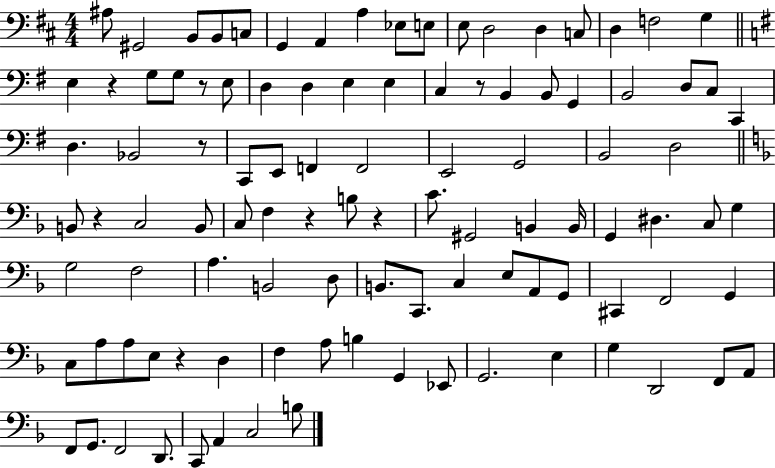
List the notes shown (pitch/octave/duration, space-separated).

A#3/e G#2/h B2/e B2/e C3/e G2/q A2/q A3/q Eb3/e E3/e E3/e D3/h D3/q C3/e D3/q F3/h G3/q E3/q R/q G3/e G3/e R/e E3/e D3/q D3/q E3/q E3/q C3/q R/e B2/q B2/e G2/q B2/h D3/e C3/e C2/q D3/q. Bb2/h R/e C2/e E2/e F2/q F2/h E2/h G2/h B2/h D3/h B2/e R/q C3/h B2/e C3/e F3/q R/q B3/e R/q C4/e. G#2/h B2/q B2/s G2/q D#3/q. C3/e G3/q G3/h F3/h A3/q. B2/h D3/e B2/e. C2/e. C3/q E3/e A2/e G2/e C#2/q F2/h G2/q C3/e A3/e A3/e E3/e R/q D3/q F3/q A3/e B3/q G2/q Eb2/e G2/h. E3/q G3/q D2/h F2/e A2/e F2/e G2/e. F2/h D2/e. C2/e A2/q C3/h B3/e